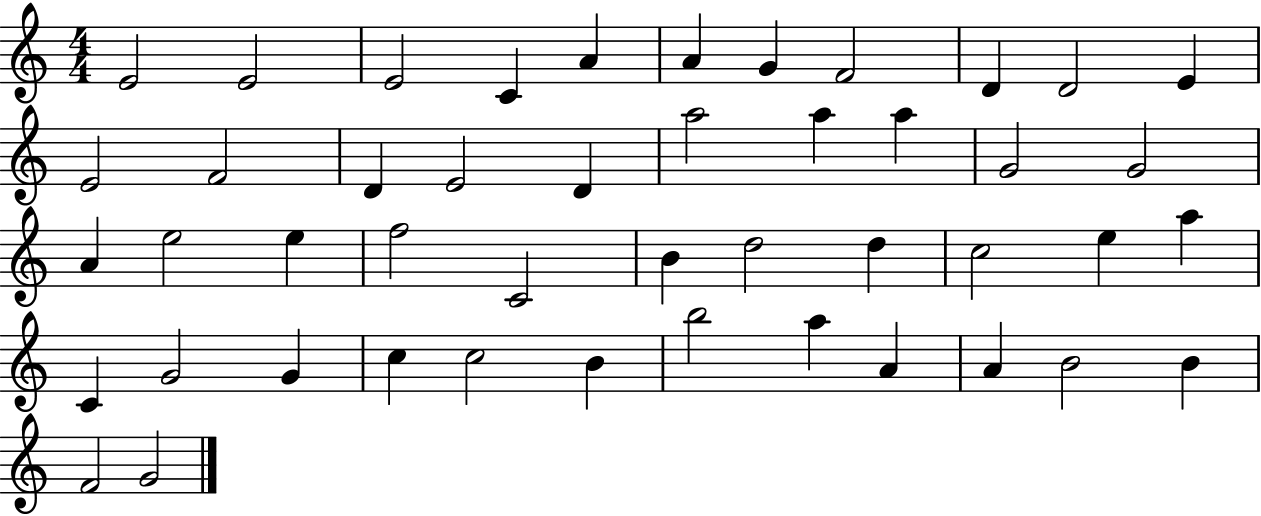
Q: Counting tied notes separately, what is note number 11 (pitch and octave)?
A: E4